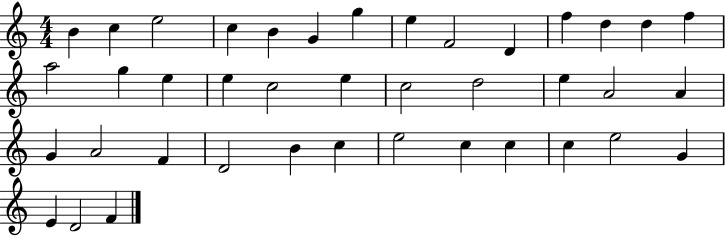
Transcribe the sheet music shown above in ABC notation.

X:1
T:
M:4/4
L:1/8
K:C
B2 c2 e4 | c2 B2 G2 g2 | e2 F4 D2 | f2 d2 d2 f2 |
a4 g2 e2 | e2 c4 e2 | c4 d4 | e2 A4 A2 |
G2 A4 F2 | D4 B2 c2 | e4 c2 c2 | c2 e4 G2 |
E2 D4 F2 |]